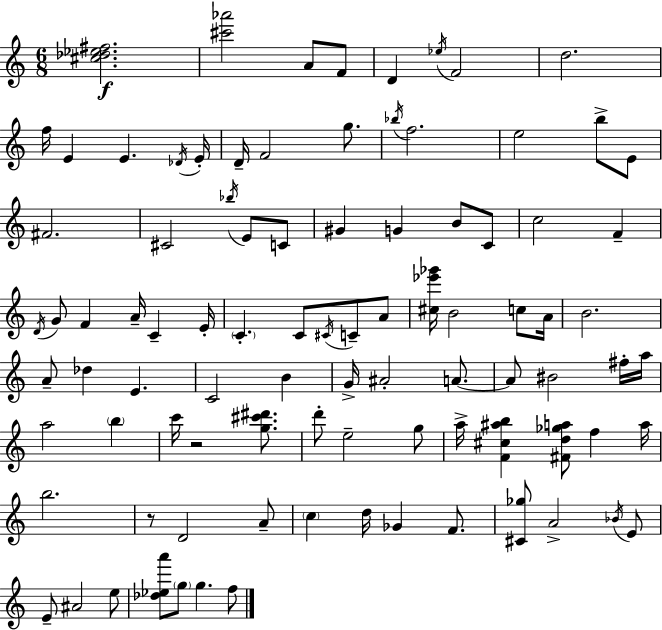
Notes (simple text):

[C#5,Db5,Eb5,F#5]/h. [C#6,Ab6]/h A4/e F4/e D4/q {Eb5/s} F4/h D5/h. F5/s E4/q E4/q. {Db4/s} E4/s D4/s F4/h G5/e. {Bb5/s} F5/h. E5/h B5/e E4/e F#4/h. C#4/h {Bb5/s} E4/e C4/e G#4/q G4/q B4/e C4/e C5/h F4/q {D4/s} G4/e F4/q A4/s C4/q E4/s C4/q. C4/e {C#4/s} C4/e A4/e [C#5,Eb6,Gb6]/s B4/h C5/e A4/s B4/h. A4/e Db5/q E4/q. C4/h B4/q G4/s A#4/h A4/e. A4/e B#4/h F#5/s A5/s A5/h B5/q C6/s R/h [G5,C#6,D#6]/e. D6/e E5/h G5/e A5/s [F4,C#5,A#5,B5]/q [F#4,D5,Gb5,A5]/e F5/q A5/s B5/h. R/e D4/h A4/e C5/q D5/s Gb4/q F4/e. [C#4,Gb5]/e A4/h {Bb4/s} E4/e E4/e A#4/h E5/e [Db5,Eb5,A6]/e G5/e G5/q. F5/e